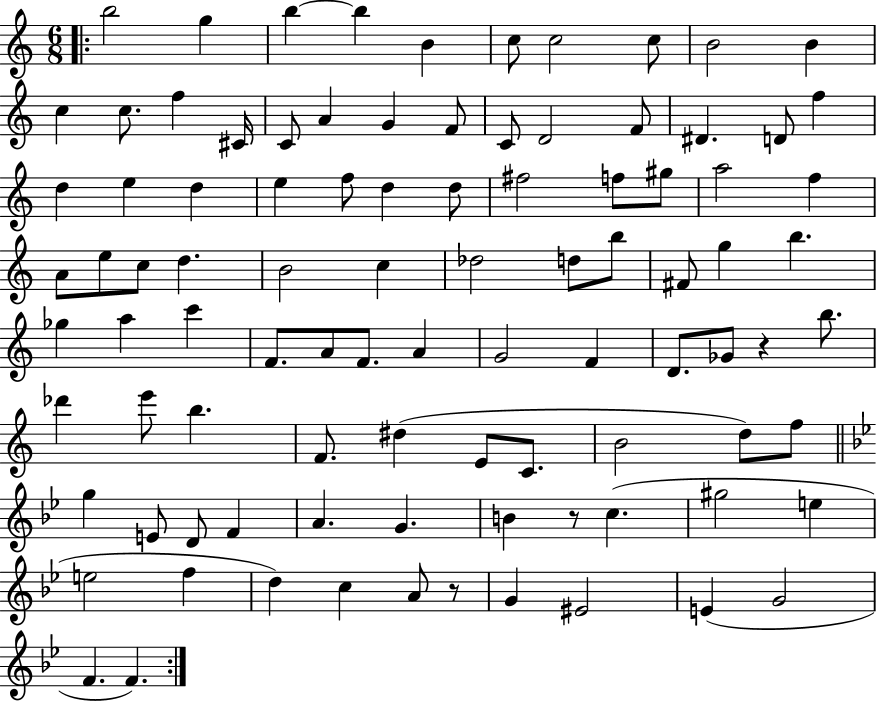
{
  \clef treble
  \numericTimeSignature
  \time 6/8
  \key c \major
  \repeat volta 2 { \bar ".|:" b''2 g''4 | b''4~ b''4 b'4 | c''8 c''2 c''8 | b'2 b'4 | \break c''4 c''8. f''4 cis'16 | c'8 a'4 g'4 f'8 | c'8 d'2 f'8 | dis'4. d'8 f''4 | \break d''4 e''4 d''4 | e''4 f''8 d''4 d''8 | fis''2 f''8 gis''8 | a''2 f''4 | \break a'8 e''8 c''8 d''4. | b'2 c''4 | des''2 d''8 b''8 | fis'8 g''4 b''4. | \break ges''4 a''4 c'''4 | f'8. a'8 f'8. a'4 | g'2 f'4 | d'8. ges'8 r4 b''8. | \break des'''4 e'''8 b''4. | f'8. dis''4( e'8 c'8. | b'2 d''8) f''8 | \bar "||" \break \key bes \major g''4 e'8 d'8 f'4 | a'4. g'4. | b'4 r8 c''4.( | gis''2 e''4 | \break e''2 f''4 | d''4) c''4 a'8 r8 | g'4 eis'2 | e'4( g'2 | \break f'4. f'4.) | }
}